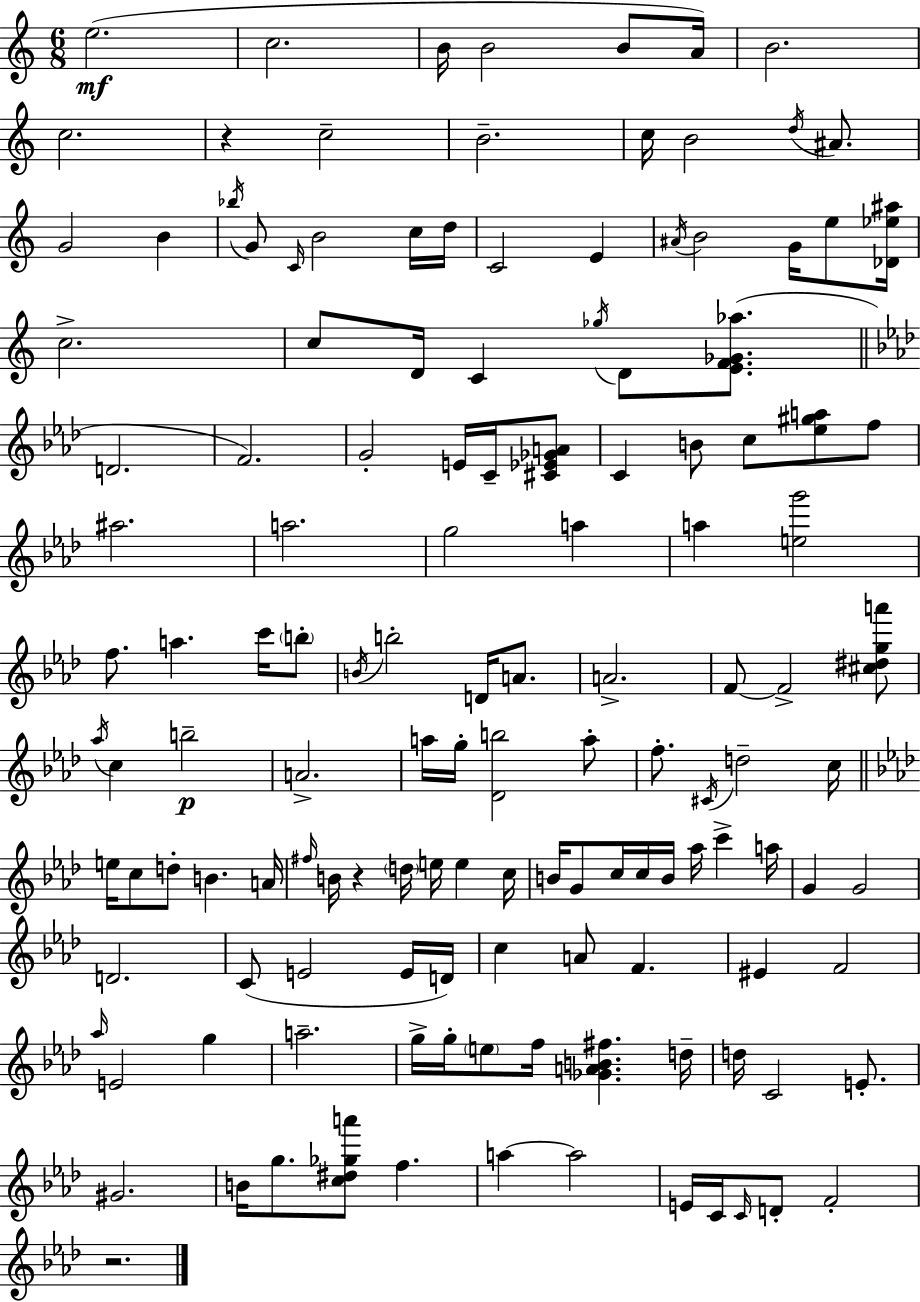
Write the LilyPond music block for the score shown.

{
  \clef treble
  \numericTimeSignature
  \time 6/8
  \key a \minor
  e''2.(\mf | c''2. | b'16 b'2 b'8 a'16) | b'2. | \break c''2. | r4 c''2-- | b'2.-- | c''16 b'2 \acciaccatura { d''16 } ais'8. | \break g'2 b'4 | \acciaccatura { bes''16 } g'8 \grace { c'16 } b'2 c''16 d''16 | c'2 e'4 | \acciaccatura { ais'16 } b'2 g'16 e''8 <des' ees'' ais''>16 | \break c''2.-> | c''8 d'16 c'4 \acciaccatura { ges''16 } d'8 <e' f' ges' aes''>8.( | \bar "||" \break \key aes \major d'2. | f'2.) | g'2-. e'16 c'16-- <cis' ees' ges' a'>8 | c'4 b'8 c''8 <ees'' gis'' a''>8 f''8 | \break ais''2. | a''2. | g''2 a''4 | a''4 <e'' g'''>2 | \break f''8. a''4. c'''16 \parenthesize b''8-. | \acciaccatura { b'16 } b''2-. d'16 a'8. | a'2.-> | f'8~ f'2-> <cis'' dis'' g'' a'''>8 | \break \acciaccatura { aes''16 } c''4 b''2--\p | a'2.-> | a''16 g''16-. <des' b''>2 a''8-. | f''8.-. \acciaccatura { cis'16 } d''2-- c''16 | \break \bar "||" \break \key f \minor e''16 c''8 d''8-. b'4. a'16 | \grace { fis''16 } b'16 r4 \parenthesize d''16 e''16 e''4 c''16 | b'16 g'8 c''16 c''16 b'16 aes''16 c'''4-> a''16 | g'4 g'2 | \break d'2. | c'8( e'2 e'16 d'16) | c''4 a'8 f'4. | eis'4 f'2 | \break \grace { aes''16 } e'2 g''4 | a''2.-- | g''16-> g''16-. \parenthesize e''8 f''16 <ges' a' b' fis''>4. d''16-- | d''16 c'2 e'8.-. | \break gis'2. | b'16 g''8. <c'' dis'' ges'' a'''>8 f''4. | a''4~ a''2 | e'16 c'16 \grace { c'16 } d'8-. f'2-. | \break r2. | \bar "|."
}